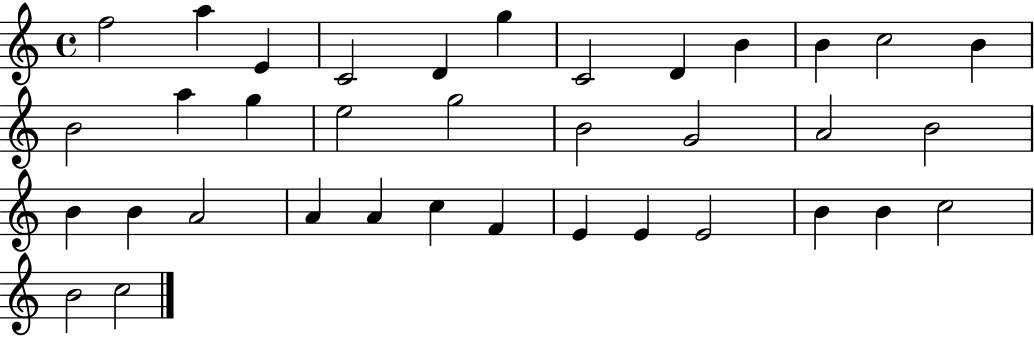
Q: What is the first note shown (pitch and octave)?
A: F5